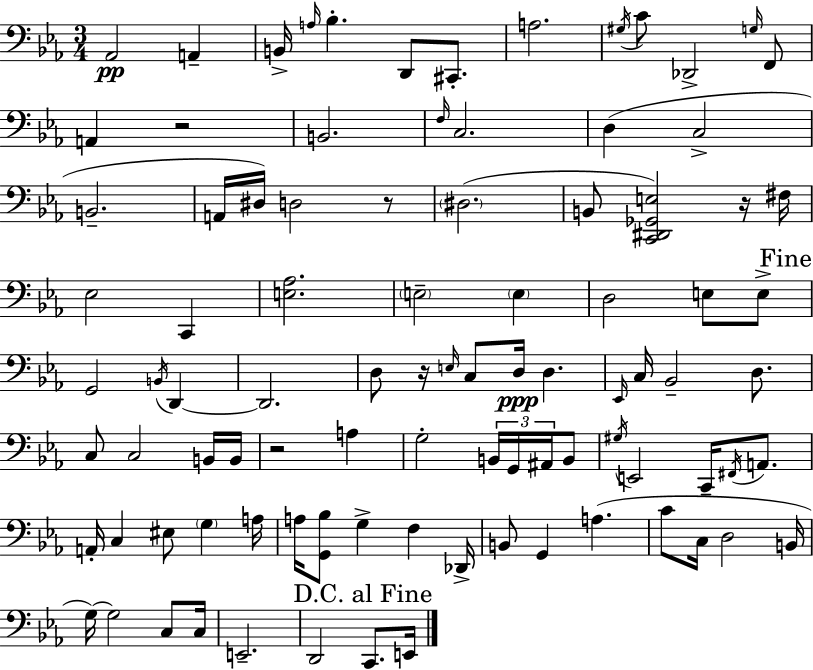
X:1
T:
M:3/4
L:1/8
K:Eb clef=bass
!pp!A,,4 !tenuto!=A,,2 | !accent!=B,,/2 {=A,/2} ._B,3 D,, .^C,,3/2 | =A,6 | {/^G,/2} C !accent!_D,,4 {=G,/2} F,, |
=A,,2 z4 | =B,,6 | {F,/2} C,6 | (D,2 !accent!C,4 |
!tenuto!=B,,6 | =A,,/2 ^D,/2) =D,4 z | (^D,6 | =B,, [C,,^D,,_G,,=E,]4) z/2 ^F,/2 |
E,4 C,,2 | [=E,A,]6 | !tenuto!=E,4 =E,2 | D,4 =E, !accent!=E, "^Fine"|
G,,4 {/=B,,/2} D,,2- | D,,6 | D, z/2 {=E,/2} C, !ppp!D,/2 D,3 | {E,,/2} C,/2 !tenuto!B,,4 D,3/2 |
C, C,4 =B,,/2 =B,,/2 | z4 =A,2 | .G,4 (3=B,,/2 G,,/2 ^A,,/2 =B,, | {/^G,/2} =E,,4 !tenuto!C,,/2 {/^F,,/2} =A,,3/2 |
.=A,,/2 C,2 ^E, G,2 =A,/2 | =A,/2 [G,,B,] !accent!G,2 F,2 !accent!_D,,/2 | =B,, G,,2 (=A,3 | C C,/2 D,4 =B,,/2 |
G,/2-) G,4 C, C,/2 | !tenuto!=E,,6 | D,,4 C,,3/2 =E,,/2 "^D.C. al Fine"|]